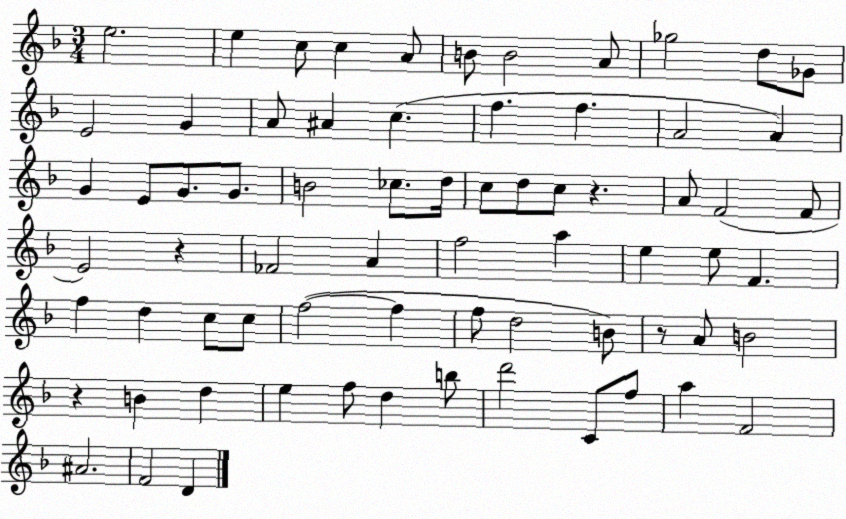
X:1
T:
M:3/4
L:1/8
K:F
e6 | e2 c c2 A | =B =B4 A | _g4 d _G |
E4 G2 | A ^A2 (c3 | f3 f3 | A4 A2) |
G2 E G3/2 G3/2 | =B4 _c3/2 d/2 | c d c z3 | A (F4 F |
E4) z2 | _F4 A2 | f4 a2 | e2 e F3 |
f2 d2 c c | (f4- f2 | f d4 =B) | z A =B4 |
z2 =B2 d2 | e2 f d2 =b | d'4 C f | a2 F4 |
^A6 | F4 D2 |]